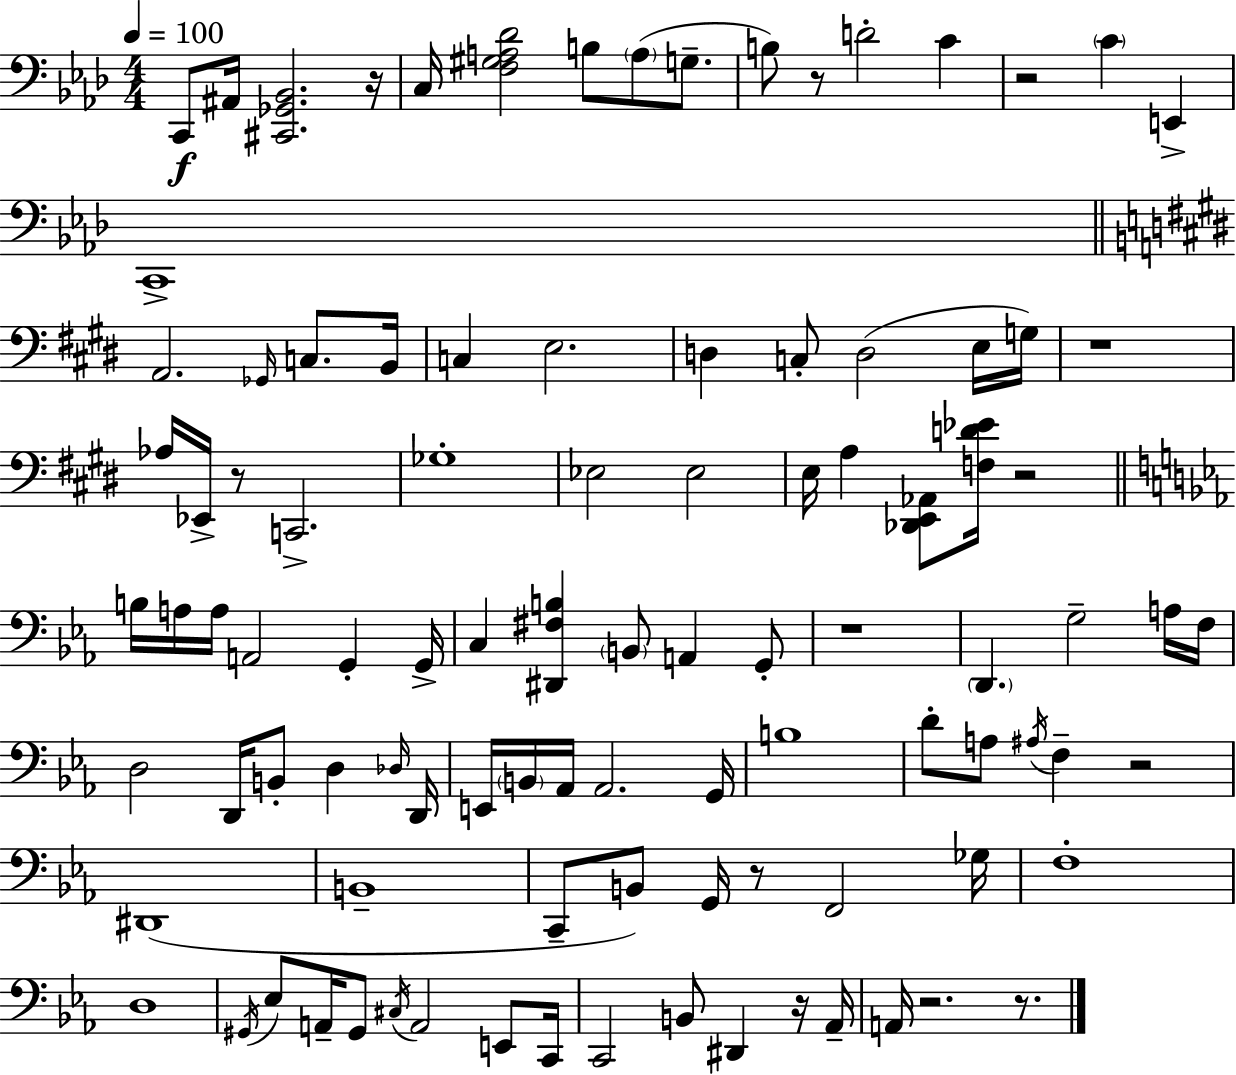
X:1
T:
M:4/4
L:1/8
Q:1/4=100
K:Ab clef=bass
!f!C,, ^A,,/2 [^C,,_G,,B,,]6 z/2 | C,/2 [F,^G,=A,D]4 =B, (=A, !tenuto!=G,3/2 | =B,) z .=D4 C2 | z4 C2 !accent!=E,,2 |
!accent!C,,8 ||
K:E clef=bass
A,,6 {_G,,/2} =C,3/2 B,,/2 | =C,2 E,6 | =D,2 .=C, (=D,4 E,/2 =G,/2) | z8 |
_A,/2 !accent!_E,,/2 z !accent!=C,,6 | ._G,8 | _E,4 _E,4 | E,/2 A,2 [_D,,E,,_A,,] [=F,=D_E]/2 z4 ||
K:Eb clef=bass
=B,/2 =A,/2 =A,/2 =A,,4 .G,,2 !accent!G,,/2 | C,2 [^D,,^F,=B,]2 =B,, =A,,2 .G,, | z8 | D,,3 !tenuto!G,4 =A,/2 F,/2 |
D,4 D,,/2 .=B,, D,2 {_D,/2} =D,,/2 | =E,,/2 =B,,/2 A,,/2 A,,6 G,,/2 | =B,8 | .D =A, {/^A,/2} !tenuto!F,2 z4 |
(^D,,8 | !tenuto!=B,,8 | !tenuto!C,, =B,,) G,,/2 z F,,4 _G,/2 | .F,8 |
D,8 | {/^G,,/2} E, !tenuto!=A,,/2 ^G,, {/^C,/2} =A,,4 =E,, =C,,/2 | C,,4 =B,, ^D,,2 z/2 !tenuto!A,,/2 | =A,,/2 z6 z3/2 |]